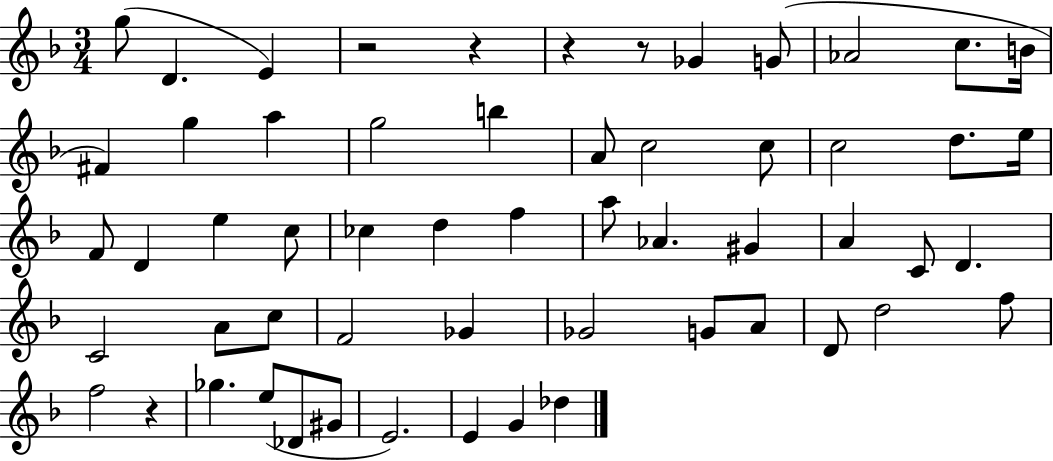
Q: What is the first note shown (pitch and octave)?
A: G5